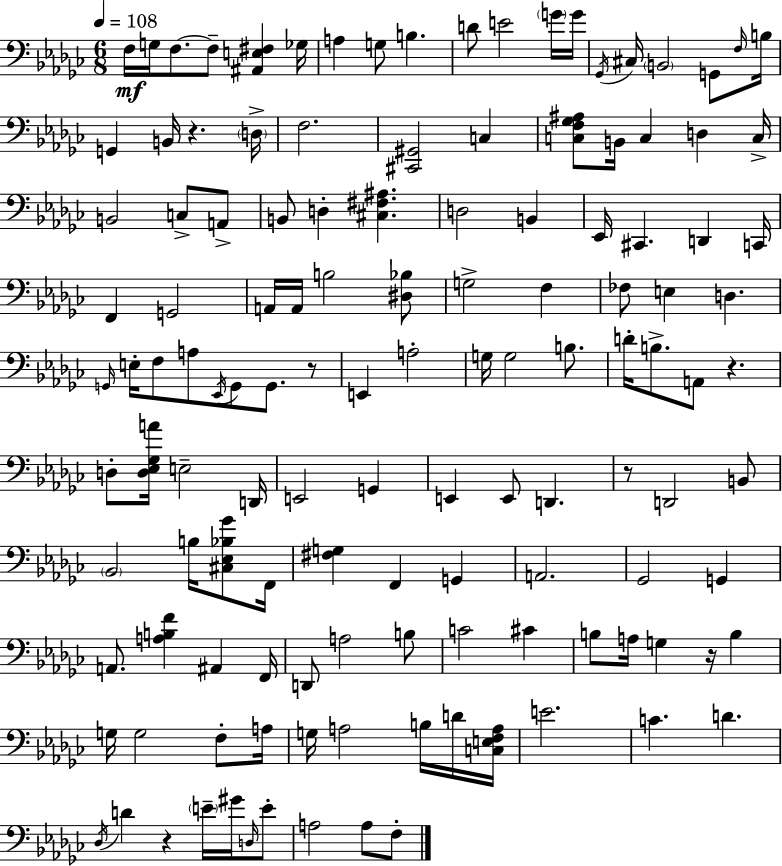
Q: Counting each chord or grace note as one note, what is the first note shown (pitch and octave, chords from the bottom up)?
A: F3